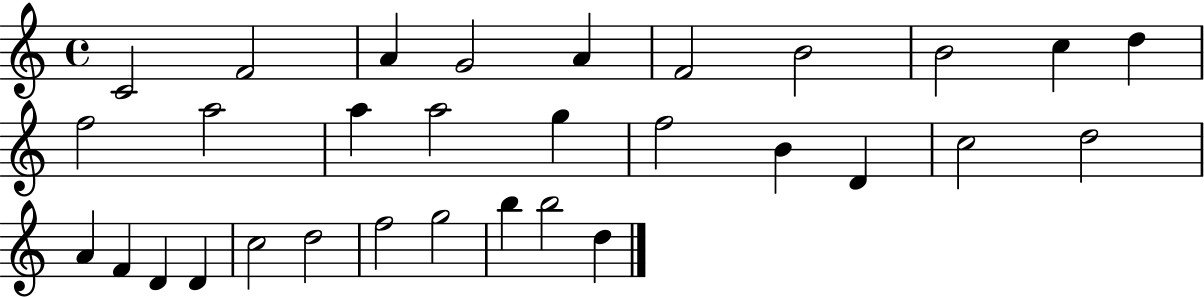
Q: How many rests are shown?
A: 0